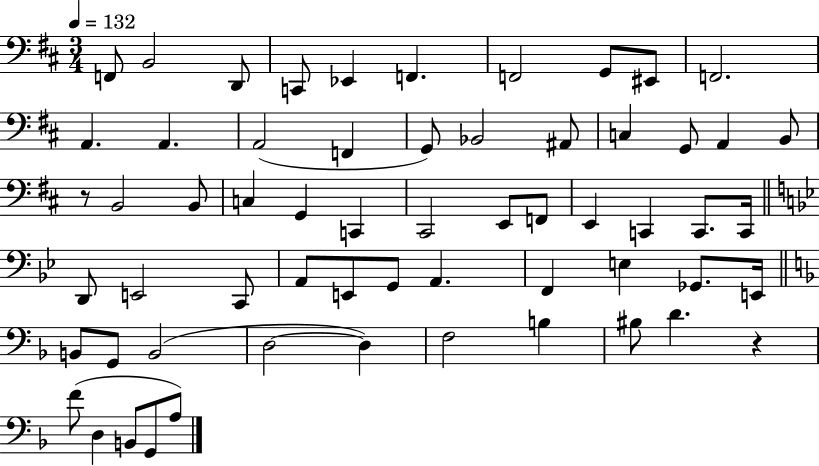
F2/e B2/h D2/e C2/e Eb2/q F2/q. F2/h G2/e E#2/e F2/h. A2/q. A2/q. A2/h F2/q G2/e Bb2/h A#2/e C3/q G2/e A2/q B2/e R/e B2/h B2/e C3/q G2/q C2/q C#2/h E2/e F2/e E2/q C2/q C2/e. C2/s D2/e E2/h C2/e A2/e E2/e G2/e A2/q. F2/q E3/q Gb2/e. E2/s B2/e G2/e B2/h D3/h D3/q F3/h B3/q B#3/e D4/q. R/q F4/e D3/q B2/e G2/e A3/e